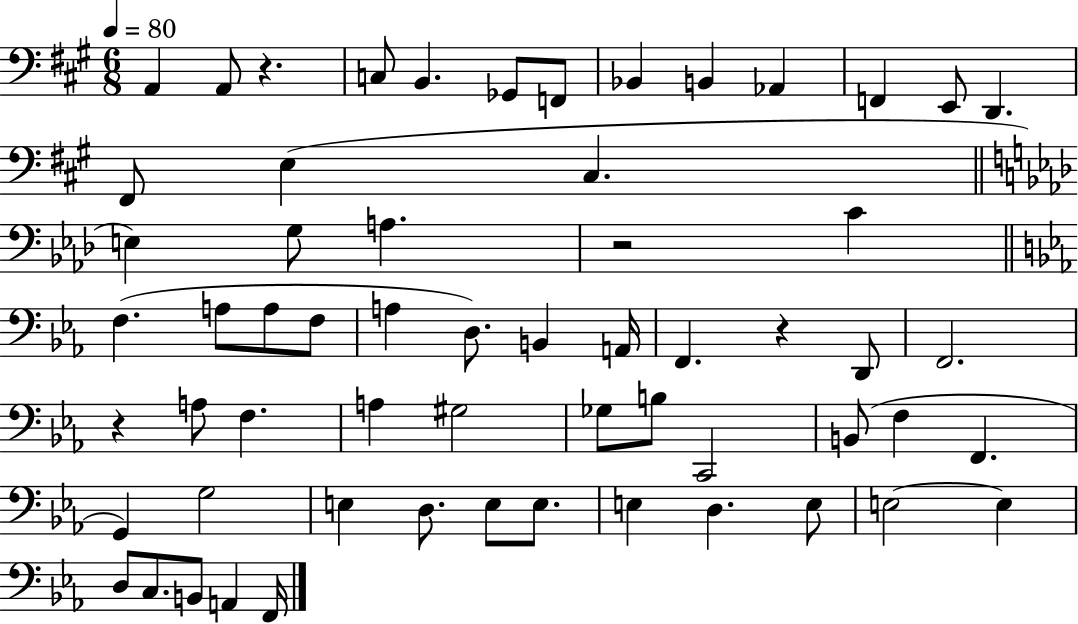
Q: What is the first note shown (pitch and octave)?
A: A2